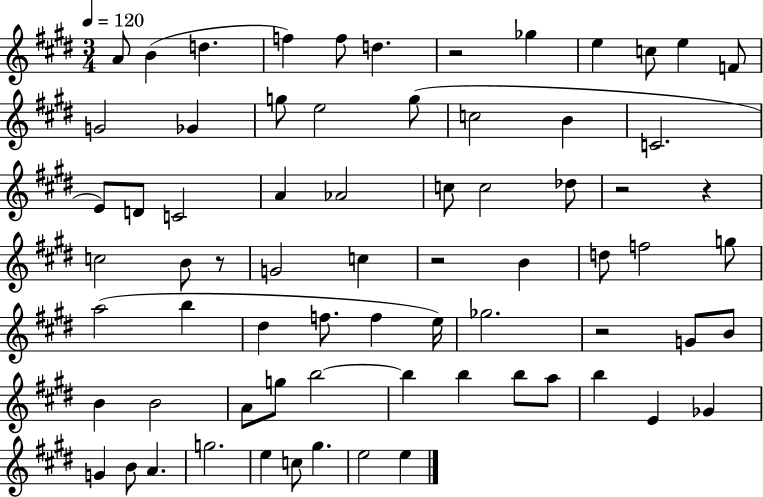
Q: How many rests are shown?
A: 6